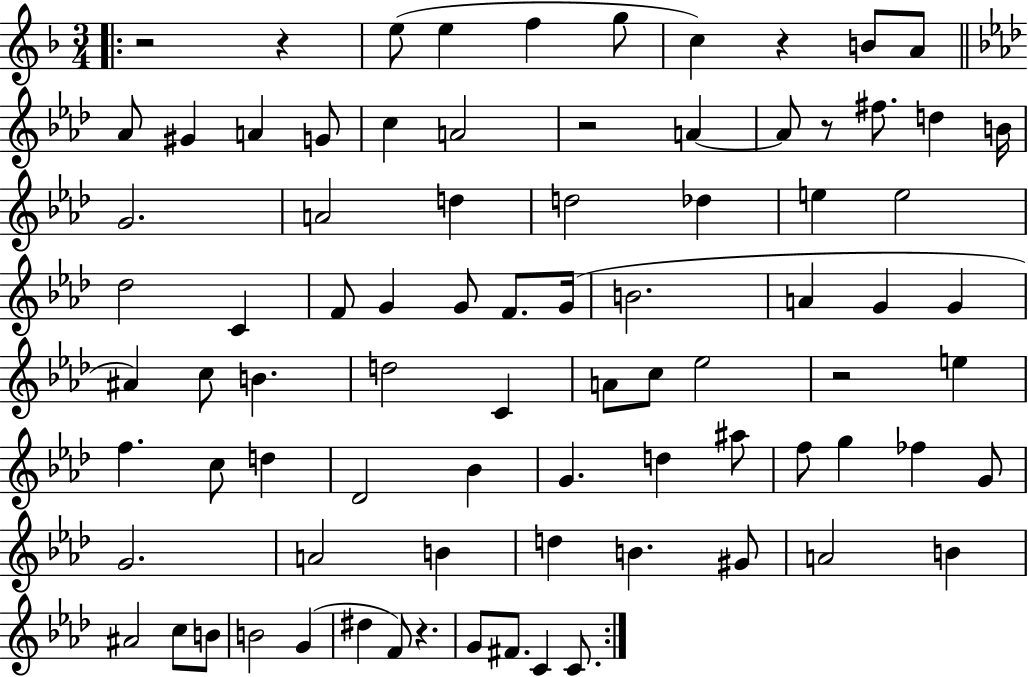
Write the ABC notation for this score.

X:1
T:
M:3/4
L:1/8
K:F
|: z4 z2 | (e e2 f2 g | c2) z2 =B A ||
K:Ab
A ^G2 =A2 =G | c2 =A4 | z4 =A2- | =A z ^f3/2 =d2 =B/2 |
G6 | =A4 =d2 | =d4 _d2 | =e2 =e4 |
d4 C2 | F G2 G F3/2 (G/2 | =B6 | =A2 G2 G2 |
^A2) c =B3 | =d4 C2 | =A c e4 | z4 =e2 |
f3 c =d2 | D4 B2 | G3 =d2 ^a | f g2 _f2 G |
G6 | =A4 =B2 | =d2 =B3 ^G | =A4 =B2 |
^A4 c =B | =B4 (G2 | ^d2 F) z3 | G ^F3/2 C2 C3/2 :|